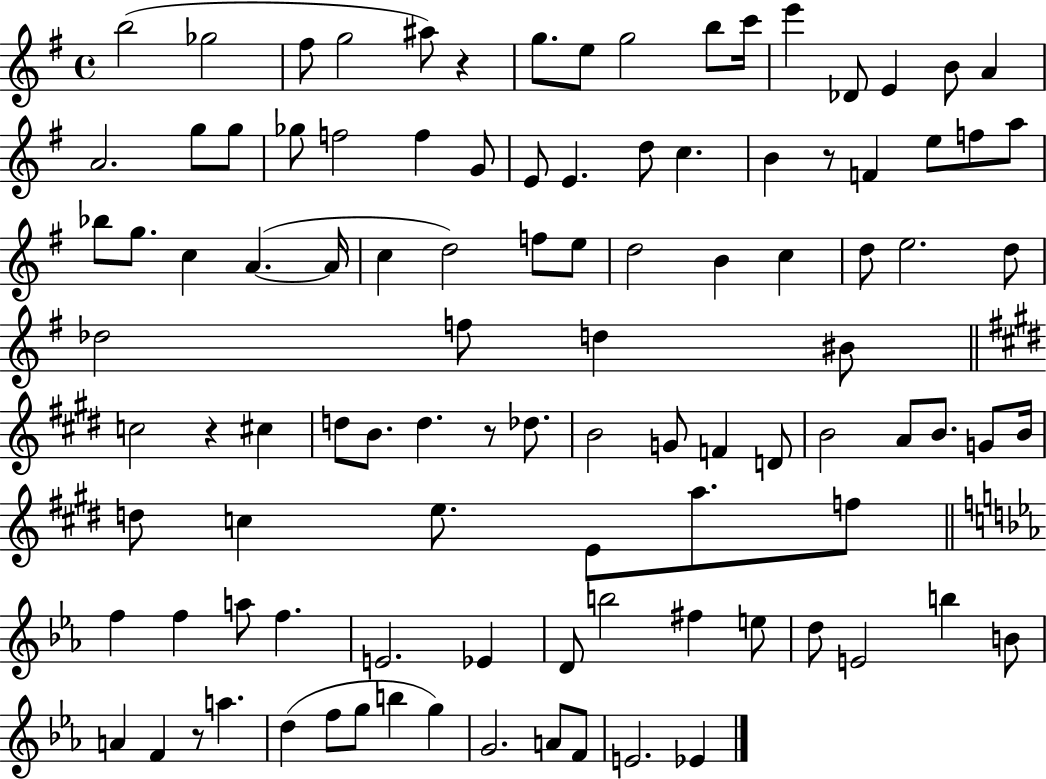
B5/h Gb5/h F#5/e G5/h A#5/e R/q G5/e. E5/e G5/h B5/e C6/s E6/q Db4/e E4/q B4/e A4/q A4/h. G5/e G5/e Gb5/e F5/h F5/q G4/e E4/e E4/q. D5/e C5/q. B4/q R/e F4/q E5/e F5/e A5/e Bb5/e G5/e. C5/q A4/q. A4/s C5/q D5/h F5/e E5/e D5/h B4/q C5/q D5/e E5/h. D5/e Db5/h F5/e D5/q B#4/e C5/h R/q C#5/q D5/e B4/e. D5/q. R/e Db5/e. B4/h G4/e F4/q D4/e B4/h A4/e B4/e. G4/e B4/s D5/e C5/q E5/e. E4/e A5/e. F5/e F5/q F5/q A5/e F5/q. E4/h. Eb4/q D4/e B5/h F#5/q E5/e D5/e E4/h B5/q B4/e A4/q F4/q R/e A5/q. D5/q F5/e G5/e B5/q G5/q G4/h. A4/e F4/e E4/h. Eb4/q